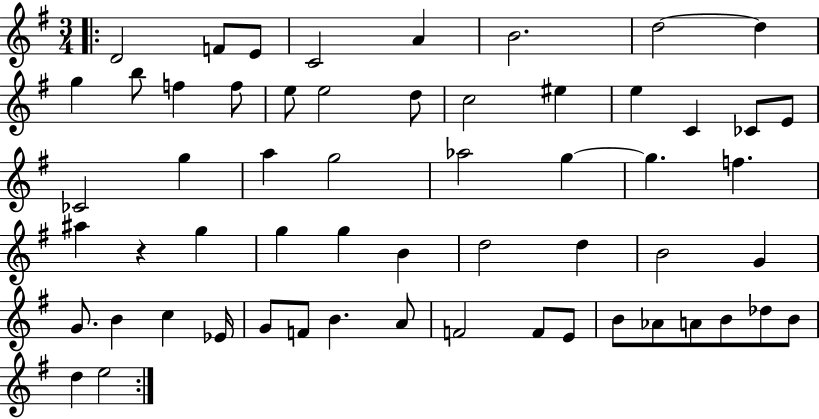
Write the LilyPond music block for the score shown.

{
  \clef treble
  \numericTimeSignature
  \time 3/4
  \key g \major
  \repeat volta 2 { \bar ".|:" d'2 f'8 e'8 | c'2 a'4 | b'2. | d''2~ d''4 | \break g''4 b''8 f''4 f''8 | e''8 e''2 d''8 | c''2 eis''4 | e''4 c'4 ces'8 e'8 | \break ces'2 g''4 | a''4 g''2 | aes''2 g''4~ | g''4. f''4. | \break ais''4 r4 g''4 | g''4 g''4 b'4 | d''2 d''4 | b'2 g'4 | \break g'8. b'4 c''4 ees'16 | g'8 f'8 b'4. a'8 | f'2 f'8 e'8 | b'8 aes'8 a'8 b'8 des''8 b'8 | \break d''4 e''2 | }
}